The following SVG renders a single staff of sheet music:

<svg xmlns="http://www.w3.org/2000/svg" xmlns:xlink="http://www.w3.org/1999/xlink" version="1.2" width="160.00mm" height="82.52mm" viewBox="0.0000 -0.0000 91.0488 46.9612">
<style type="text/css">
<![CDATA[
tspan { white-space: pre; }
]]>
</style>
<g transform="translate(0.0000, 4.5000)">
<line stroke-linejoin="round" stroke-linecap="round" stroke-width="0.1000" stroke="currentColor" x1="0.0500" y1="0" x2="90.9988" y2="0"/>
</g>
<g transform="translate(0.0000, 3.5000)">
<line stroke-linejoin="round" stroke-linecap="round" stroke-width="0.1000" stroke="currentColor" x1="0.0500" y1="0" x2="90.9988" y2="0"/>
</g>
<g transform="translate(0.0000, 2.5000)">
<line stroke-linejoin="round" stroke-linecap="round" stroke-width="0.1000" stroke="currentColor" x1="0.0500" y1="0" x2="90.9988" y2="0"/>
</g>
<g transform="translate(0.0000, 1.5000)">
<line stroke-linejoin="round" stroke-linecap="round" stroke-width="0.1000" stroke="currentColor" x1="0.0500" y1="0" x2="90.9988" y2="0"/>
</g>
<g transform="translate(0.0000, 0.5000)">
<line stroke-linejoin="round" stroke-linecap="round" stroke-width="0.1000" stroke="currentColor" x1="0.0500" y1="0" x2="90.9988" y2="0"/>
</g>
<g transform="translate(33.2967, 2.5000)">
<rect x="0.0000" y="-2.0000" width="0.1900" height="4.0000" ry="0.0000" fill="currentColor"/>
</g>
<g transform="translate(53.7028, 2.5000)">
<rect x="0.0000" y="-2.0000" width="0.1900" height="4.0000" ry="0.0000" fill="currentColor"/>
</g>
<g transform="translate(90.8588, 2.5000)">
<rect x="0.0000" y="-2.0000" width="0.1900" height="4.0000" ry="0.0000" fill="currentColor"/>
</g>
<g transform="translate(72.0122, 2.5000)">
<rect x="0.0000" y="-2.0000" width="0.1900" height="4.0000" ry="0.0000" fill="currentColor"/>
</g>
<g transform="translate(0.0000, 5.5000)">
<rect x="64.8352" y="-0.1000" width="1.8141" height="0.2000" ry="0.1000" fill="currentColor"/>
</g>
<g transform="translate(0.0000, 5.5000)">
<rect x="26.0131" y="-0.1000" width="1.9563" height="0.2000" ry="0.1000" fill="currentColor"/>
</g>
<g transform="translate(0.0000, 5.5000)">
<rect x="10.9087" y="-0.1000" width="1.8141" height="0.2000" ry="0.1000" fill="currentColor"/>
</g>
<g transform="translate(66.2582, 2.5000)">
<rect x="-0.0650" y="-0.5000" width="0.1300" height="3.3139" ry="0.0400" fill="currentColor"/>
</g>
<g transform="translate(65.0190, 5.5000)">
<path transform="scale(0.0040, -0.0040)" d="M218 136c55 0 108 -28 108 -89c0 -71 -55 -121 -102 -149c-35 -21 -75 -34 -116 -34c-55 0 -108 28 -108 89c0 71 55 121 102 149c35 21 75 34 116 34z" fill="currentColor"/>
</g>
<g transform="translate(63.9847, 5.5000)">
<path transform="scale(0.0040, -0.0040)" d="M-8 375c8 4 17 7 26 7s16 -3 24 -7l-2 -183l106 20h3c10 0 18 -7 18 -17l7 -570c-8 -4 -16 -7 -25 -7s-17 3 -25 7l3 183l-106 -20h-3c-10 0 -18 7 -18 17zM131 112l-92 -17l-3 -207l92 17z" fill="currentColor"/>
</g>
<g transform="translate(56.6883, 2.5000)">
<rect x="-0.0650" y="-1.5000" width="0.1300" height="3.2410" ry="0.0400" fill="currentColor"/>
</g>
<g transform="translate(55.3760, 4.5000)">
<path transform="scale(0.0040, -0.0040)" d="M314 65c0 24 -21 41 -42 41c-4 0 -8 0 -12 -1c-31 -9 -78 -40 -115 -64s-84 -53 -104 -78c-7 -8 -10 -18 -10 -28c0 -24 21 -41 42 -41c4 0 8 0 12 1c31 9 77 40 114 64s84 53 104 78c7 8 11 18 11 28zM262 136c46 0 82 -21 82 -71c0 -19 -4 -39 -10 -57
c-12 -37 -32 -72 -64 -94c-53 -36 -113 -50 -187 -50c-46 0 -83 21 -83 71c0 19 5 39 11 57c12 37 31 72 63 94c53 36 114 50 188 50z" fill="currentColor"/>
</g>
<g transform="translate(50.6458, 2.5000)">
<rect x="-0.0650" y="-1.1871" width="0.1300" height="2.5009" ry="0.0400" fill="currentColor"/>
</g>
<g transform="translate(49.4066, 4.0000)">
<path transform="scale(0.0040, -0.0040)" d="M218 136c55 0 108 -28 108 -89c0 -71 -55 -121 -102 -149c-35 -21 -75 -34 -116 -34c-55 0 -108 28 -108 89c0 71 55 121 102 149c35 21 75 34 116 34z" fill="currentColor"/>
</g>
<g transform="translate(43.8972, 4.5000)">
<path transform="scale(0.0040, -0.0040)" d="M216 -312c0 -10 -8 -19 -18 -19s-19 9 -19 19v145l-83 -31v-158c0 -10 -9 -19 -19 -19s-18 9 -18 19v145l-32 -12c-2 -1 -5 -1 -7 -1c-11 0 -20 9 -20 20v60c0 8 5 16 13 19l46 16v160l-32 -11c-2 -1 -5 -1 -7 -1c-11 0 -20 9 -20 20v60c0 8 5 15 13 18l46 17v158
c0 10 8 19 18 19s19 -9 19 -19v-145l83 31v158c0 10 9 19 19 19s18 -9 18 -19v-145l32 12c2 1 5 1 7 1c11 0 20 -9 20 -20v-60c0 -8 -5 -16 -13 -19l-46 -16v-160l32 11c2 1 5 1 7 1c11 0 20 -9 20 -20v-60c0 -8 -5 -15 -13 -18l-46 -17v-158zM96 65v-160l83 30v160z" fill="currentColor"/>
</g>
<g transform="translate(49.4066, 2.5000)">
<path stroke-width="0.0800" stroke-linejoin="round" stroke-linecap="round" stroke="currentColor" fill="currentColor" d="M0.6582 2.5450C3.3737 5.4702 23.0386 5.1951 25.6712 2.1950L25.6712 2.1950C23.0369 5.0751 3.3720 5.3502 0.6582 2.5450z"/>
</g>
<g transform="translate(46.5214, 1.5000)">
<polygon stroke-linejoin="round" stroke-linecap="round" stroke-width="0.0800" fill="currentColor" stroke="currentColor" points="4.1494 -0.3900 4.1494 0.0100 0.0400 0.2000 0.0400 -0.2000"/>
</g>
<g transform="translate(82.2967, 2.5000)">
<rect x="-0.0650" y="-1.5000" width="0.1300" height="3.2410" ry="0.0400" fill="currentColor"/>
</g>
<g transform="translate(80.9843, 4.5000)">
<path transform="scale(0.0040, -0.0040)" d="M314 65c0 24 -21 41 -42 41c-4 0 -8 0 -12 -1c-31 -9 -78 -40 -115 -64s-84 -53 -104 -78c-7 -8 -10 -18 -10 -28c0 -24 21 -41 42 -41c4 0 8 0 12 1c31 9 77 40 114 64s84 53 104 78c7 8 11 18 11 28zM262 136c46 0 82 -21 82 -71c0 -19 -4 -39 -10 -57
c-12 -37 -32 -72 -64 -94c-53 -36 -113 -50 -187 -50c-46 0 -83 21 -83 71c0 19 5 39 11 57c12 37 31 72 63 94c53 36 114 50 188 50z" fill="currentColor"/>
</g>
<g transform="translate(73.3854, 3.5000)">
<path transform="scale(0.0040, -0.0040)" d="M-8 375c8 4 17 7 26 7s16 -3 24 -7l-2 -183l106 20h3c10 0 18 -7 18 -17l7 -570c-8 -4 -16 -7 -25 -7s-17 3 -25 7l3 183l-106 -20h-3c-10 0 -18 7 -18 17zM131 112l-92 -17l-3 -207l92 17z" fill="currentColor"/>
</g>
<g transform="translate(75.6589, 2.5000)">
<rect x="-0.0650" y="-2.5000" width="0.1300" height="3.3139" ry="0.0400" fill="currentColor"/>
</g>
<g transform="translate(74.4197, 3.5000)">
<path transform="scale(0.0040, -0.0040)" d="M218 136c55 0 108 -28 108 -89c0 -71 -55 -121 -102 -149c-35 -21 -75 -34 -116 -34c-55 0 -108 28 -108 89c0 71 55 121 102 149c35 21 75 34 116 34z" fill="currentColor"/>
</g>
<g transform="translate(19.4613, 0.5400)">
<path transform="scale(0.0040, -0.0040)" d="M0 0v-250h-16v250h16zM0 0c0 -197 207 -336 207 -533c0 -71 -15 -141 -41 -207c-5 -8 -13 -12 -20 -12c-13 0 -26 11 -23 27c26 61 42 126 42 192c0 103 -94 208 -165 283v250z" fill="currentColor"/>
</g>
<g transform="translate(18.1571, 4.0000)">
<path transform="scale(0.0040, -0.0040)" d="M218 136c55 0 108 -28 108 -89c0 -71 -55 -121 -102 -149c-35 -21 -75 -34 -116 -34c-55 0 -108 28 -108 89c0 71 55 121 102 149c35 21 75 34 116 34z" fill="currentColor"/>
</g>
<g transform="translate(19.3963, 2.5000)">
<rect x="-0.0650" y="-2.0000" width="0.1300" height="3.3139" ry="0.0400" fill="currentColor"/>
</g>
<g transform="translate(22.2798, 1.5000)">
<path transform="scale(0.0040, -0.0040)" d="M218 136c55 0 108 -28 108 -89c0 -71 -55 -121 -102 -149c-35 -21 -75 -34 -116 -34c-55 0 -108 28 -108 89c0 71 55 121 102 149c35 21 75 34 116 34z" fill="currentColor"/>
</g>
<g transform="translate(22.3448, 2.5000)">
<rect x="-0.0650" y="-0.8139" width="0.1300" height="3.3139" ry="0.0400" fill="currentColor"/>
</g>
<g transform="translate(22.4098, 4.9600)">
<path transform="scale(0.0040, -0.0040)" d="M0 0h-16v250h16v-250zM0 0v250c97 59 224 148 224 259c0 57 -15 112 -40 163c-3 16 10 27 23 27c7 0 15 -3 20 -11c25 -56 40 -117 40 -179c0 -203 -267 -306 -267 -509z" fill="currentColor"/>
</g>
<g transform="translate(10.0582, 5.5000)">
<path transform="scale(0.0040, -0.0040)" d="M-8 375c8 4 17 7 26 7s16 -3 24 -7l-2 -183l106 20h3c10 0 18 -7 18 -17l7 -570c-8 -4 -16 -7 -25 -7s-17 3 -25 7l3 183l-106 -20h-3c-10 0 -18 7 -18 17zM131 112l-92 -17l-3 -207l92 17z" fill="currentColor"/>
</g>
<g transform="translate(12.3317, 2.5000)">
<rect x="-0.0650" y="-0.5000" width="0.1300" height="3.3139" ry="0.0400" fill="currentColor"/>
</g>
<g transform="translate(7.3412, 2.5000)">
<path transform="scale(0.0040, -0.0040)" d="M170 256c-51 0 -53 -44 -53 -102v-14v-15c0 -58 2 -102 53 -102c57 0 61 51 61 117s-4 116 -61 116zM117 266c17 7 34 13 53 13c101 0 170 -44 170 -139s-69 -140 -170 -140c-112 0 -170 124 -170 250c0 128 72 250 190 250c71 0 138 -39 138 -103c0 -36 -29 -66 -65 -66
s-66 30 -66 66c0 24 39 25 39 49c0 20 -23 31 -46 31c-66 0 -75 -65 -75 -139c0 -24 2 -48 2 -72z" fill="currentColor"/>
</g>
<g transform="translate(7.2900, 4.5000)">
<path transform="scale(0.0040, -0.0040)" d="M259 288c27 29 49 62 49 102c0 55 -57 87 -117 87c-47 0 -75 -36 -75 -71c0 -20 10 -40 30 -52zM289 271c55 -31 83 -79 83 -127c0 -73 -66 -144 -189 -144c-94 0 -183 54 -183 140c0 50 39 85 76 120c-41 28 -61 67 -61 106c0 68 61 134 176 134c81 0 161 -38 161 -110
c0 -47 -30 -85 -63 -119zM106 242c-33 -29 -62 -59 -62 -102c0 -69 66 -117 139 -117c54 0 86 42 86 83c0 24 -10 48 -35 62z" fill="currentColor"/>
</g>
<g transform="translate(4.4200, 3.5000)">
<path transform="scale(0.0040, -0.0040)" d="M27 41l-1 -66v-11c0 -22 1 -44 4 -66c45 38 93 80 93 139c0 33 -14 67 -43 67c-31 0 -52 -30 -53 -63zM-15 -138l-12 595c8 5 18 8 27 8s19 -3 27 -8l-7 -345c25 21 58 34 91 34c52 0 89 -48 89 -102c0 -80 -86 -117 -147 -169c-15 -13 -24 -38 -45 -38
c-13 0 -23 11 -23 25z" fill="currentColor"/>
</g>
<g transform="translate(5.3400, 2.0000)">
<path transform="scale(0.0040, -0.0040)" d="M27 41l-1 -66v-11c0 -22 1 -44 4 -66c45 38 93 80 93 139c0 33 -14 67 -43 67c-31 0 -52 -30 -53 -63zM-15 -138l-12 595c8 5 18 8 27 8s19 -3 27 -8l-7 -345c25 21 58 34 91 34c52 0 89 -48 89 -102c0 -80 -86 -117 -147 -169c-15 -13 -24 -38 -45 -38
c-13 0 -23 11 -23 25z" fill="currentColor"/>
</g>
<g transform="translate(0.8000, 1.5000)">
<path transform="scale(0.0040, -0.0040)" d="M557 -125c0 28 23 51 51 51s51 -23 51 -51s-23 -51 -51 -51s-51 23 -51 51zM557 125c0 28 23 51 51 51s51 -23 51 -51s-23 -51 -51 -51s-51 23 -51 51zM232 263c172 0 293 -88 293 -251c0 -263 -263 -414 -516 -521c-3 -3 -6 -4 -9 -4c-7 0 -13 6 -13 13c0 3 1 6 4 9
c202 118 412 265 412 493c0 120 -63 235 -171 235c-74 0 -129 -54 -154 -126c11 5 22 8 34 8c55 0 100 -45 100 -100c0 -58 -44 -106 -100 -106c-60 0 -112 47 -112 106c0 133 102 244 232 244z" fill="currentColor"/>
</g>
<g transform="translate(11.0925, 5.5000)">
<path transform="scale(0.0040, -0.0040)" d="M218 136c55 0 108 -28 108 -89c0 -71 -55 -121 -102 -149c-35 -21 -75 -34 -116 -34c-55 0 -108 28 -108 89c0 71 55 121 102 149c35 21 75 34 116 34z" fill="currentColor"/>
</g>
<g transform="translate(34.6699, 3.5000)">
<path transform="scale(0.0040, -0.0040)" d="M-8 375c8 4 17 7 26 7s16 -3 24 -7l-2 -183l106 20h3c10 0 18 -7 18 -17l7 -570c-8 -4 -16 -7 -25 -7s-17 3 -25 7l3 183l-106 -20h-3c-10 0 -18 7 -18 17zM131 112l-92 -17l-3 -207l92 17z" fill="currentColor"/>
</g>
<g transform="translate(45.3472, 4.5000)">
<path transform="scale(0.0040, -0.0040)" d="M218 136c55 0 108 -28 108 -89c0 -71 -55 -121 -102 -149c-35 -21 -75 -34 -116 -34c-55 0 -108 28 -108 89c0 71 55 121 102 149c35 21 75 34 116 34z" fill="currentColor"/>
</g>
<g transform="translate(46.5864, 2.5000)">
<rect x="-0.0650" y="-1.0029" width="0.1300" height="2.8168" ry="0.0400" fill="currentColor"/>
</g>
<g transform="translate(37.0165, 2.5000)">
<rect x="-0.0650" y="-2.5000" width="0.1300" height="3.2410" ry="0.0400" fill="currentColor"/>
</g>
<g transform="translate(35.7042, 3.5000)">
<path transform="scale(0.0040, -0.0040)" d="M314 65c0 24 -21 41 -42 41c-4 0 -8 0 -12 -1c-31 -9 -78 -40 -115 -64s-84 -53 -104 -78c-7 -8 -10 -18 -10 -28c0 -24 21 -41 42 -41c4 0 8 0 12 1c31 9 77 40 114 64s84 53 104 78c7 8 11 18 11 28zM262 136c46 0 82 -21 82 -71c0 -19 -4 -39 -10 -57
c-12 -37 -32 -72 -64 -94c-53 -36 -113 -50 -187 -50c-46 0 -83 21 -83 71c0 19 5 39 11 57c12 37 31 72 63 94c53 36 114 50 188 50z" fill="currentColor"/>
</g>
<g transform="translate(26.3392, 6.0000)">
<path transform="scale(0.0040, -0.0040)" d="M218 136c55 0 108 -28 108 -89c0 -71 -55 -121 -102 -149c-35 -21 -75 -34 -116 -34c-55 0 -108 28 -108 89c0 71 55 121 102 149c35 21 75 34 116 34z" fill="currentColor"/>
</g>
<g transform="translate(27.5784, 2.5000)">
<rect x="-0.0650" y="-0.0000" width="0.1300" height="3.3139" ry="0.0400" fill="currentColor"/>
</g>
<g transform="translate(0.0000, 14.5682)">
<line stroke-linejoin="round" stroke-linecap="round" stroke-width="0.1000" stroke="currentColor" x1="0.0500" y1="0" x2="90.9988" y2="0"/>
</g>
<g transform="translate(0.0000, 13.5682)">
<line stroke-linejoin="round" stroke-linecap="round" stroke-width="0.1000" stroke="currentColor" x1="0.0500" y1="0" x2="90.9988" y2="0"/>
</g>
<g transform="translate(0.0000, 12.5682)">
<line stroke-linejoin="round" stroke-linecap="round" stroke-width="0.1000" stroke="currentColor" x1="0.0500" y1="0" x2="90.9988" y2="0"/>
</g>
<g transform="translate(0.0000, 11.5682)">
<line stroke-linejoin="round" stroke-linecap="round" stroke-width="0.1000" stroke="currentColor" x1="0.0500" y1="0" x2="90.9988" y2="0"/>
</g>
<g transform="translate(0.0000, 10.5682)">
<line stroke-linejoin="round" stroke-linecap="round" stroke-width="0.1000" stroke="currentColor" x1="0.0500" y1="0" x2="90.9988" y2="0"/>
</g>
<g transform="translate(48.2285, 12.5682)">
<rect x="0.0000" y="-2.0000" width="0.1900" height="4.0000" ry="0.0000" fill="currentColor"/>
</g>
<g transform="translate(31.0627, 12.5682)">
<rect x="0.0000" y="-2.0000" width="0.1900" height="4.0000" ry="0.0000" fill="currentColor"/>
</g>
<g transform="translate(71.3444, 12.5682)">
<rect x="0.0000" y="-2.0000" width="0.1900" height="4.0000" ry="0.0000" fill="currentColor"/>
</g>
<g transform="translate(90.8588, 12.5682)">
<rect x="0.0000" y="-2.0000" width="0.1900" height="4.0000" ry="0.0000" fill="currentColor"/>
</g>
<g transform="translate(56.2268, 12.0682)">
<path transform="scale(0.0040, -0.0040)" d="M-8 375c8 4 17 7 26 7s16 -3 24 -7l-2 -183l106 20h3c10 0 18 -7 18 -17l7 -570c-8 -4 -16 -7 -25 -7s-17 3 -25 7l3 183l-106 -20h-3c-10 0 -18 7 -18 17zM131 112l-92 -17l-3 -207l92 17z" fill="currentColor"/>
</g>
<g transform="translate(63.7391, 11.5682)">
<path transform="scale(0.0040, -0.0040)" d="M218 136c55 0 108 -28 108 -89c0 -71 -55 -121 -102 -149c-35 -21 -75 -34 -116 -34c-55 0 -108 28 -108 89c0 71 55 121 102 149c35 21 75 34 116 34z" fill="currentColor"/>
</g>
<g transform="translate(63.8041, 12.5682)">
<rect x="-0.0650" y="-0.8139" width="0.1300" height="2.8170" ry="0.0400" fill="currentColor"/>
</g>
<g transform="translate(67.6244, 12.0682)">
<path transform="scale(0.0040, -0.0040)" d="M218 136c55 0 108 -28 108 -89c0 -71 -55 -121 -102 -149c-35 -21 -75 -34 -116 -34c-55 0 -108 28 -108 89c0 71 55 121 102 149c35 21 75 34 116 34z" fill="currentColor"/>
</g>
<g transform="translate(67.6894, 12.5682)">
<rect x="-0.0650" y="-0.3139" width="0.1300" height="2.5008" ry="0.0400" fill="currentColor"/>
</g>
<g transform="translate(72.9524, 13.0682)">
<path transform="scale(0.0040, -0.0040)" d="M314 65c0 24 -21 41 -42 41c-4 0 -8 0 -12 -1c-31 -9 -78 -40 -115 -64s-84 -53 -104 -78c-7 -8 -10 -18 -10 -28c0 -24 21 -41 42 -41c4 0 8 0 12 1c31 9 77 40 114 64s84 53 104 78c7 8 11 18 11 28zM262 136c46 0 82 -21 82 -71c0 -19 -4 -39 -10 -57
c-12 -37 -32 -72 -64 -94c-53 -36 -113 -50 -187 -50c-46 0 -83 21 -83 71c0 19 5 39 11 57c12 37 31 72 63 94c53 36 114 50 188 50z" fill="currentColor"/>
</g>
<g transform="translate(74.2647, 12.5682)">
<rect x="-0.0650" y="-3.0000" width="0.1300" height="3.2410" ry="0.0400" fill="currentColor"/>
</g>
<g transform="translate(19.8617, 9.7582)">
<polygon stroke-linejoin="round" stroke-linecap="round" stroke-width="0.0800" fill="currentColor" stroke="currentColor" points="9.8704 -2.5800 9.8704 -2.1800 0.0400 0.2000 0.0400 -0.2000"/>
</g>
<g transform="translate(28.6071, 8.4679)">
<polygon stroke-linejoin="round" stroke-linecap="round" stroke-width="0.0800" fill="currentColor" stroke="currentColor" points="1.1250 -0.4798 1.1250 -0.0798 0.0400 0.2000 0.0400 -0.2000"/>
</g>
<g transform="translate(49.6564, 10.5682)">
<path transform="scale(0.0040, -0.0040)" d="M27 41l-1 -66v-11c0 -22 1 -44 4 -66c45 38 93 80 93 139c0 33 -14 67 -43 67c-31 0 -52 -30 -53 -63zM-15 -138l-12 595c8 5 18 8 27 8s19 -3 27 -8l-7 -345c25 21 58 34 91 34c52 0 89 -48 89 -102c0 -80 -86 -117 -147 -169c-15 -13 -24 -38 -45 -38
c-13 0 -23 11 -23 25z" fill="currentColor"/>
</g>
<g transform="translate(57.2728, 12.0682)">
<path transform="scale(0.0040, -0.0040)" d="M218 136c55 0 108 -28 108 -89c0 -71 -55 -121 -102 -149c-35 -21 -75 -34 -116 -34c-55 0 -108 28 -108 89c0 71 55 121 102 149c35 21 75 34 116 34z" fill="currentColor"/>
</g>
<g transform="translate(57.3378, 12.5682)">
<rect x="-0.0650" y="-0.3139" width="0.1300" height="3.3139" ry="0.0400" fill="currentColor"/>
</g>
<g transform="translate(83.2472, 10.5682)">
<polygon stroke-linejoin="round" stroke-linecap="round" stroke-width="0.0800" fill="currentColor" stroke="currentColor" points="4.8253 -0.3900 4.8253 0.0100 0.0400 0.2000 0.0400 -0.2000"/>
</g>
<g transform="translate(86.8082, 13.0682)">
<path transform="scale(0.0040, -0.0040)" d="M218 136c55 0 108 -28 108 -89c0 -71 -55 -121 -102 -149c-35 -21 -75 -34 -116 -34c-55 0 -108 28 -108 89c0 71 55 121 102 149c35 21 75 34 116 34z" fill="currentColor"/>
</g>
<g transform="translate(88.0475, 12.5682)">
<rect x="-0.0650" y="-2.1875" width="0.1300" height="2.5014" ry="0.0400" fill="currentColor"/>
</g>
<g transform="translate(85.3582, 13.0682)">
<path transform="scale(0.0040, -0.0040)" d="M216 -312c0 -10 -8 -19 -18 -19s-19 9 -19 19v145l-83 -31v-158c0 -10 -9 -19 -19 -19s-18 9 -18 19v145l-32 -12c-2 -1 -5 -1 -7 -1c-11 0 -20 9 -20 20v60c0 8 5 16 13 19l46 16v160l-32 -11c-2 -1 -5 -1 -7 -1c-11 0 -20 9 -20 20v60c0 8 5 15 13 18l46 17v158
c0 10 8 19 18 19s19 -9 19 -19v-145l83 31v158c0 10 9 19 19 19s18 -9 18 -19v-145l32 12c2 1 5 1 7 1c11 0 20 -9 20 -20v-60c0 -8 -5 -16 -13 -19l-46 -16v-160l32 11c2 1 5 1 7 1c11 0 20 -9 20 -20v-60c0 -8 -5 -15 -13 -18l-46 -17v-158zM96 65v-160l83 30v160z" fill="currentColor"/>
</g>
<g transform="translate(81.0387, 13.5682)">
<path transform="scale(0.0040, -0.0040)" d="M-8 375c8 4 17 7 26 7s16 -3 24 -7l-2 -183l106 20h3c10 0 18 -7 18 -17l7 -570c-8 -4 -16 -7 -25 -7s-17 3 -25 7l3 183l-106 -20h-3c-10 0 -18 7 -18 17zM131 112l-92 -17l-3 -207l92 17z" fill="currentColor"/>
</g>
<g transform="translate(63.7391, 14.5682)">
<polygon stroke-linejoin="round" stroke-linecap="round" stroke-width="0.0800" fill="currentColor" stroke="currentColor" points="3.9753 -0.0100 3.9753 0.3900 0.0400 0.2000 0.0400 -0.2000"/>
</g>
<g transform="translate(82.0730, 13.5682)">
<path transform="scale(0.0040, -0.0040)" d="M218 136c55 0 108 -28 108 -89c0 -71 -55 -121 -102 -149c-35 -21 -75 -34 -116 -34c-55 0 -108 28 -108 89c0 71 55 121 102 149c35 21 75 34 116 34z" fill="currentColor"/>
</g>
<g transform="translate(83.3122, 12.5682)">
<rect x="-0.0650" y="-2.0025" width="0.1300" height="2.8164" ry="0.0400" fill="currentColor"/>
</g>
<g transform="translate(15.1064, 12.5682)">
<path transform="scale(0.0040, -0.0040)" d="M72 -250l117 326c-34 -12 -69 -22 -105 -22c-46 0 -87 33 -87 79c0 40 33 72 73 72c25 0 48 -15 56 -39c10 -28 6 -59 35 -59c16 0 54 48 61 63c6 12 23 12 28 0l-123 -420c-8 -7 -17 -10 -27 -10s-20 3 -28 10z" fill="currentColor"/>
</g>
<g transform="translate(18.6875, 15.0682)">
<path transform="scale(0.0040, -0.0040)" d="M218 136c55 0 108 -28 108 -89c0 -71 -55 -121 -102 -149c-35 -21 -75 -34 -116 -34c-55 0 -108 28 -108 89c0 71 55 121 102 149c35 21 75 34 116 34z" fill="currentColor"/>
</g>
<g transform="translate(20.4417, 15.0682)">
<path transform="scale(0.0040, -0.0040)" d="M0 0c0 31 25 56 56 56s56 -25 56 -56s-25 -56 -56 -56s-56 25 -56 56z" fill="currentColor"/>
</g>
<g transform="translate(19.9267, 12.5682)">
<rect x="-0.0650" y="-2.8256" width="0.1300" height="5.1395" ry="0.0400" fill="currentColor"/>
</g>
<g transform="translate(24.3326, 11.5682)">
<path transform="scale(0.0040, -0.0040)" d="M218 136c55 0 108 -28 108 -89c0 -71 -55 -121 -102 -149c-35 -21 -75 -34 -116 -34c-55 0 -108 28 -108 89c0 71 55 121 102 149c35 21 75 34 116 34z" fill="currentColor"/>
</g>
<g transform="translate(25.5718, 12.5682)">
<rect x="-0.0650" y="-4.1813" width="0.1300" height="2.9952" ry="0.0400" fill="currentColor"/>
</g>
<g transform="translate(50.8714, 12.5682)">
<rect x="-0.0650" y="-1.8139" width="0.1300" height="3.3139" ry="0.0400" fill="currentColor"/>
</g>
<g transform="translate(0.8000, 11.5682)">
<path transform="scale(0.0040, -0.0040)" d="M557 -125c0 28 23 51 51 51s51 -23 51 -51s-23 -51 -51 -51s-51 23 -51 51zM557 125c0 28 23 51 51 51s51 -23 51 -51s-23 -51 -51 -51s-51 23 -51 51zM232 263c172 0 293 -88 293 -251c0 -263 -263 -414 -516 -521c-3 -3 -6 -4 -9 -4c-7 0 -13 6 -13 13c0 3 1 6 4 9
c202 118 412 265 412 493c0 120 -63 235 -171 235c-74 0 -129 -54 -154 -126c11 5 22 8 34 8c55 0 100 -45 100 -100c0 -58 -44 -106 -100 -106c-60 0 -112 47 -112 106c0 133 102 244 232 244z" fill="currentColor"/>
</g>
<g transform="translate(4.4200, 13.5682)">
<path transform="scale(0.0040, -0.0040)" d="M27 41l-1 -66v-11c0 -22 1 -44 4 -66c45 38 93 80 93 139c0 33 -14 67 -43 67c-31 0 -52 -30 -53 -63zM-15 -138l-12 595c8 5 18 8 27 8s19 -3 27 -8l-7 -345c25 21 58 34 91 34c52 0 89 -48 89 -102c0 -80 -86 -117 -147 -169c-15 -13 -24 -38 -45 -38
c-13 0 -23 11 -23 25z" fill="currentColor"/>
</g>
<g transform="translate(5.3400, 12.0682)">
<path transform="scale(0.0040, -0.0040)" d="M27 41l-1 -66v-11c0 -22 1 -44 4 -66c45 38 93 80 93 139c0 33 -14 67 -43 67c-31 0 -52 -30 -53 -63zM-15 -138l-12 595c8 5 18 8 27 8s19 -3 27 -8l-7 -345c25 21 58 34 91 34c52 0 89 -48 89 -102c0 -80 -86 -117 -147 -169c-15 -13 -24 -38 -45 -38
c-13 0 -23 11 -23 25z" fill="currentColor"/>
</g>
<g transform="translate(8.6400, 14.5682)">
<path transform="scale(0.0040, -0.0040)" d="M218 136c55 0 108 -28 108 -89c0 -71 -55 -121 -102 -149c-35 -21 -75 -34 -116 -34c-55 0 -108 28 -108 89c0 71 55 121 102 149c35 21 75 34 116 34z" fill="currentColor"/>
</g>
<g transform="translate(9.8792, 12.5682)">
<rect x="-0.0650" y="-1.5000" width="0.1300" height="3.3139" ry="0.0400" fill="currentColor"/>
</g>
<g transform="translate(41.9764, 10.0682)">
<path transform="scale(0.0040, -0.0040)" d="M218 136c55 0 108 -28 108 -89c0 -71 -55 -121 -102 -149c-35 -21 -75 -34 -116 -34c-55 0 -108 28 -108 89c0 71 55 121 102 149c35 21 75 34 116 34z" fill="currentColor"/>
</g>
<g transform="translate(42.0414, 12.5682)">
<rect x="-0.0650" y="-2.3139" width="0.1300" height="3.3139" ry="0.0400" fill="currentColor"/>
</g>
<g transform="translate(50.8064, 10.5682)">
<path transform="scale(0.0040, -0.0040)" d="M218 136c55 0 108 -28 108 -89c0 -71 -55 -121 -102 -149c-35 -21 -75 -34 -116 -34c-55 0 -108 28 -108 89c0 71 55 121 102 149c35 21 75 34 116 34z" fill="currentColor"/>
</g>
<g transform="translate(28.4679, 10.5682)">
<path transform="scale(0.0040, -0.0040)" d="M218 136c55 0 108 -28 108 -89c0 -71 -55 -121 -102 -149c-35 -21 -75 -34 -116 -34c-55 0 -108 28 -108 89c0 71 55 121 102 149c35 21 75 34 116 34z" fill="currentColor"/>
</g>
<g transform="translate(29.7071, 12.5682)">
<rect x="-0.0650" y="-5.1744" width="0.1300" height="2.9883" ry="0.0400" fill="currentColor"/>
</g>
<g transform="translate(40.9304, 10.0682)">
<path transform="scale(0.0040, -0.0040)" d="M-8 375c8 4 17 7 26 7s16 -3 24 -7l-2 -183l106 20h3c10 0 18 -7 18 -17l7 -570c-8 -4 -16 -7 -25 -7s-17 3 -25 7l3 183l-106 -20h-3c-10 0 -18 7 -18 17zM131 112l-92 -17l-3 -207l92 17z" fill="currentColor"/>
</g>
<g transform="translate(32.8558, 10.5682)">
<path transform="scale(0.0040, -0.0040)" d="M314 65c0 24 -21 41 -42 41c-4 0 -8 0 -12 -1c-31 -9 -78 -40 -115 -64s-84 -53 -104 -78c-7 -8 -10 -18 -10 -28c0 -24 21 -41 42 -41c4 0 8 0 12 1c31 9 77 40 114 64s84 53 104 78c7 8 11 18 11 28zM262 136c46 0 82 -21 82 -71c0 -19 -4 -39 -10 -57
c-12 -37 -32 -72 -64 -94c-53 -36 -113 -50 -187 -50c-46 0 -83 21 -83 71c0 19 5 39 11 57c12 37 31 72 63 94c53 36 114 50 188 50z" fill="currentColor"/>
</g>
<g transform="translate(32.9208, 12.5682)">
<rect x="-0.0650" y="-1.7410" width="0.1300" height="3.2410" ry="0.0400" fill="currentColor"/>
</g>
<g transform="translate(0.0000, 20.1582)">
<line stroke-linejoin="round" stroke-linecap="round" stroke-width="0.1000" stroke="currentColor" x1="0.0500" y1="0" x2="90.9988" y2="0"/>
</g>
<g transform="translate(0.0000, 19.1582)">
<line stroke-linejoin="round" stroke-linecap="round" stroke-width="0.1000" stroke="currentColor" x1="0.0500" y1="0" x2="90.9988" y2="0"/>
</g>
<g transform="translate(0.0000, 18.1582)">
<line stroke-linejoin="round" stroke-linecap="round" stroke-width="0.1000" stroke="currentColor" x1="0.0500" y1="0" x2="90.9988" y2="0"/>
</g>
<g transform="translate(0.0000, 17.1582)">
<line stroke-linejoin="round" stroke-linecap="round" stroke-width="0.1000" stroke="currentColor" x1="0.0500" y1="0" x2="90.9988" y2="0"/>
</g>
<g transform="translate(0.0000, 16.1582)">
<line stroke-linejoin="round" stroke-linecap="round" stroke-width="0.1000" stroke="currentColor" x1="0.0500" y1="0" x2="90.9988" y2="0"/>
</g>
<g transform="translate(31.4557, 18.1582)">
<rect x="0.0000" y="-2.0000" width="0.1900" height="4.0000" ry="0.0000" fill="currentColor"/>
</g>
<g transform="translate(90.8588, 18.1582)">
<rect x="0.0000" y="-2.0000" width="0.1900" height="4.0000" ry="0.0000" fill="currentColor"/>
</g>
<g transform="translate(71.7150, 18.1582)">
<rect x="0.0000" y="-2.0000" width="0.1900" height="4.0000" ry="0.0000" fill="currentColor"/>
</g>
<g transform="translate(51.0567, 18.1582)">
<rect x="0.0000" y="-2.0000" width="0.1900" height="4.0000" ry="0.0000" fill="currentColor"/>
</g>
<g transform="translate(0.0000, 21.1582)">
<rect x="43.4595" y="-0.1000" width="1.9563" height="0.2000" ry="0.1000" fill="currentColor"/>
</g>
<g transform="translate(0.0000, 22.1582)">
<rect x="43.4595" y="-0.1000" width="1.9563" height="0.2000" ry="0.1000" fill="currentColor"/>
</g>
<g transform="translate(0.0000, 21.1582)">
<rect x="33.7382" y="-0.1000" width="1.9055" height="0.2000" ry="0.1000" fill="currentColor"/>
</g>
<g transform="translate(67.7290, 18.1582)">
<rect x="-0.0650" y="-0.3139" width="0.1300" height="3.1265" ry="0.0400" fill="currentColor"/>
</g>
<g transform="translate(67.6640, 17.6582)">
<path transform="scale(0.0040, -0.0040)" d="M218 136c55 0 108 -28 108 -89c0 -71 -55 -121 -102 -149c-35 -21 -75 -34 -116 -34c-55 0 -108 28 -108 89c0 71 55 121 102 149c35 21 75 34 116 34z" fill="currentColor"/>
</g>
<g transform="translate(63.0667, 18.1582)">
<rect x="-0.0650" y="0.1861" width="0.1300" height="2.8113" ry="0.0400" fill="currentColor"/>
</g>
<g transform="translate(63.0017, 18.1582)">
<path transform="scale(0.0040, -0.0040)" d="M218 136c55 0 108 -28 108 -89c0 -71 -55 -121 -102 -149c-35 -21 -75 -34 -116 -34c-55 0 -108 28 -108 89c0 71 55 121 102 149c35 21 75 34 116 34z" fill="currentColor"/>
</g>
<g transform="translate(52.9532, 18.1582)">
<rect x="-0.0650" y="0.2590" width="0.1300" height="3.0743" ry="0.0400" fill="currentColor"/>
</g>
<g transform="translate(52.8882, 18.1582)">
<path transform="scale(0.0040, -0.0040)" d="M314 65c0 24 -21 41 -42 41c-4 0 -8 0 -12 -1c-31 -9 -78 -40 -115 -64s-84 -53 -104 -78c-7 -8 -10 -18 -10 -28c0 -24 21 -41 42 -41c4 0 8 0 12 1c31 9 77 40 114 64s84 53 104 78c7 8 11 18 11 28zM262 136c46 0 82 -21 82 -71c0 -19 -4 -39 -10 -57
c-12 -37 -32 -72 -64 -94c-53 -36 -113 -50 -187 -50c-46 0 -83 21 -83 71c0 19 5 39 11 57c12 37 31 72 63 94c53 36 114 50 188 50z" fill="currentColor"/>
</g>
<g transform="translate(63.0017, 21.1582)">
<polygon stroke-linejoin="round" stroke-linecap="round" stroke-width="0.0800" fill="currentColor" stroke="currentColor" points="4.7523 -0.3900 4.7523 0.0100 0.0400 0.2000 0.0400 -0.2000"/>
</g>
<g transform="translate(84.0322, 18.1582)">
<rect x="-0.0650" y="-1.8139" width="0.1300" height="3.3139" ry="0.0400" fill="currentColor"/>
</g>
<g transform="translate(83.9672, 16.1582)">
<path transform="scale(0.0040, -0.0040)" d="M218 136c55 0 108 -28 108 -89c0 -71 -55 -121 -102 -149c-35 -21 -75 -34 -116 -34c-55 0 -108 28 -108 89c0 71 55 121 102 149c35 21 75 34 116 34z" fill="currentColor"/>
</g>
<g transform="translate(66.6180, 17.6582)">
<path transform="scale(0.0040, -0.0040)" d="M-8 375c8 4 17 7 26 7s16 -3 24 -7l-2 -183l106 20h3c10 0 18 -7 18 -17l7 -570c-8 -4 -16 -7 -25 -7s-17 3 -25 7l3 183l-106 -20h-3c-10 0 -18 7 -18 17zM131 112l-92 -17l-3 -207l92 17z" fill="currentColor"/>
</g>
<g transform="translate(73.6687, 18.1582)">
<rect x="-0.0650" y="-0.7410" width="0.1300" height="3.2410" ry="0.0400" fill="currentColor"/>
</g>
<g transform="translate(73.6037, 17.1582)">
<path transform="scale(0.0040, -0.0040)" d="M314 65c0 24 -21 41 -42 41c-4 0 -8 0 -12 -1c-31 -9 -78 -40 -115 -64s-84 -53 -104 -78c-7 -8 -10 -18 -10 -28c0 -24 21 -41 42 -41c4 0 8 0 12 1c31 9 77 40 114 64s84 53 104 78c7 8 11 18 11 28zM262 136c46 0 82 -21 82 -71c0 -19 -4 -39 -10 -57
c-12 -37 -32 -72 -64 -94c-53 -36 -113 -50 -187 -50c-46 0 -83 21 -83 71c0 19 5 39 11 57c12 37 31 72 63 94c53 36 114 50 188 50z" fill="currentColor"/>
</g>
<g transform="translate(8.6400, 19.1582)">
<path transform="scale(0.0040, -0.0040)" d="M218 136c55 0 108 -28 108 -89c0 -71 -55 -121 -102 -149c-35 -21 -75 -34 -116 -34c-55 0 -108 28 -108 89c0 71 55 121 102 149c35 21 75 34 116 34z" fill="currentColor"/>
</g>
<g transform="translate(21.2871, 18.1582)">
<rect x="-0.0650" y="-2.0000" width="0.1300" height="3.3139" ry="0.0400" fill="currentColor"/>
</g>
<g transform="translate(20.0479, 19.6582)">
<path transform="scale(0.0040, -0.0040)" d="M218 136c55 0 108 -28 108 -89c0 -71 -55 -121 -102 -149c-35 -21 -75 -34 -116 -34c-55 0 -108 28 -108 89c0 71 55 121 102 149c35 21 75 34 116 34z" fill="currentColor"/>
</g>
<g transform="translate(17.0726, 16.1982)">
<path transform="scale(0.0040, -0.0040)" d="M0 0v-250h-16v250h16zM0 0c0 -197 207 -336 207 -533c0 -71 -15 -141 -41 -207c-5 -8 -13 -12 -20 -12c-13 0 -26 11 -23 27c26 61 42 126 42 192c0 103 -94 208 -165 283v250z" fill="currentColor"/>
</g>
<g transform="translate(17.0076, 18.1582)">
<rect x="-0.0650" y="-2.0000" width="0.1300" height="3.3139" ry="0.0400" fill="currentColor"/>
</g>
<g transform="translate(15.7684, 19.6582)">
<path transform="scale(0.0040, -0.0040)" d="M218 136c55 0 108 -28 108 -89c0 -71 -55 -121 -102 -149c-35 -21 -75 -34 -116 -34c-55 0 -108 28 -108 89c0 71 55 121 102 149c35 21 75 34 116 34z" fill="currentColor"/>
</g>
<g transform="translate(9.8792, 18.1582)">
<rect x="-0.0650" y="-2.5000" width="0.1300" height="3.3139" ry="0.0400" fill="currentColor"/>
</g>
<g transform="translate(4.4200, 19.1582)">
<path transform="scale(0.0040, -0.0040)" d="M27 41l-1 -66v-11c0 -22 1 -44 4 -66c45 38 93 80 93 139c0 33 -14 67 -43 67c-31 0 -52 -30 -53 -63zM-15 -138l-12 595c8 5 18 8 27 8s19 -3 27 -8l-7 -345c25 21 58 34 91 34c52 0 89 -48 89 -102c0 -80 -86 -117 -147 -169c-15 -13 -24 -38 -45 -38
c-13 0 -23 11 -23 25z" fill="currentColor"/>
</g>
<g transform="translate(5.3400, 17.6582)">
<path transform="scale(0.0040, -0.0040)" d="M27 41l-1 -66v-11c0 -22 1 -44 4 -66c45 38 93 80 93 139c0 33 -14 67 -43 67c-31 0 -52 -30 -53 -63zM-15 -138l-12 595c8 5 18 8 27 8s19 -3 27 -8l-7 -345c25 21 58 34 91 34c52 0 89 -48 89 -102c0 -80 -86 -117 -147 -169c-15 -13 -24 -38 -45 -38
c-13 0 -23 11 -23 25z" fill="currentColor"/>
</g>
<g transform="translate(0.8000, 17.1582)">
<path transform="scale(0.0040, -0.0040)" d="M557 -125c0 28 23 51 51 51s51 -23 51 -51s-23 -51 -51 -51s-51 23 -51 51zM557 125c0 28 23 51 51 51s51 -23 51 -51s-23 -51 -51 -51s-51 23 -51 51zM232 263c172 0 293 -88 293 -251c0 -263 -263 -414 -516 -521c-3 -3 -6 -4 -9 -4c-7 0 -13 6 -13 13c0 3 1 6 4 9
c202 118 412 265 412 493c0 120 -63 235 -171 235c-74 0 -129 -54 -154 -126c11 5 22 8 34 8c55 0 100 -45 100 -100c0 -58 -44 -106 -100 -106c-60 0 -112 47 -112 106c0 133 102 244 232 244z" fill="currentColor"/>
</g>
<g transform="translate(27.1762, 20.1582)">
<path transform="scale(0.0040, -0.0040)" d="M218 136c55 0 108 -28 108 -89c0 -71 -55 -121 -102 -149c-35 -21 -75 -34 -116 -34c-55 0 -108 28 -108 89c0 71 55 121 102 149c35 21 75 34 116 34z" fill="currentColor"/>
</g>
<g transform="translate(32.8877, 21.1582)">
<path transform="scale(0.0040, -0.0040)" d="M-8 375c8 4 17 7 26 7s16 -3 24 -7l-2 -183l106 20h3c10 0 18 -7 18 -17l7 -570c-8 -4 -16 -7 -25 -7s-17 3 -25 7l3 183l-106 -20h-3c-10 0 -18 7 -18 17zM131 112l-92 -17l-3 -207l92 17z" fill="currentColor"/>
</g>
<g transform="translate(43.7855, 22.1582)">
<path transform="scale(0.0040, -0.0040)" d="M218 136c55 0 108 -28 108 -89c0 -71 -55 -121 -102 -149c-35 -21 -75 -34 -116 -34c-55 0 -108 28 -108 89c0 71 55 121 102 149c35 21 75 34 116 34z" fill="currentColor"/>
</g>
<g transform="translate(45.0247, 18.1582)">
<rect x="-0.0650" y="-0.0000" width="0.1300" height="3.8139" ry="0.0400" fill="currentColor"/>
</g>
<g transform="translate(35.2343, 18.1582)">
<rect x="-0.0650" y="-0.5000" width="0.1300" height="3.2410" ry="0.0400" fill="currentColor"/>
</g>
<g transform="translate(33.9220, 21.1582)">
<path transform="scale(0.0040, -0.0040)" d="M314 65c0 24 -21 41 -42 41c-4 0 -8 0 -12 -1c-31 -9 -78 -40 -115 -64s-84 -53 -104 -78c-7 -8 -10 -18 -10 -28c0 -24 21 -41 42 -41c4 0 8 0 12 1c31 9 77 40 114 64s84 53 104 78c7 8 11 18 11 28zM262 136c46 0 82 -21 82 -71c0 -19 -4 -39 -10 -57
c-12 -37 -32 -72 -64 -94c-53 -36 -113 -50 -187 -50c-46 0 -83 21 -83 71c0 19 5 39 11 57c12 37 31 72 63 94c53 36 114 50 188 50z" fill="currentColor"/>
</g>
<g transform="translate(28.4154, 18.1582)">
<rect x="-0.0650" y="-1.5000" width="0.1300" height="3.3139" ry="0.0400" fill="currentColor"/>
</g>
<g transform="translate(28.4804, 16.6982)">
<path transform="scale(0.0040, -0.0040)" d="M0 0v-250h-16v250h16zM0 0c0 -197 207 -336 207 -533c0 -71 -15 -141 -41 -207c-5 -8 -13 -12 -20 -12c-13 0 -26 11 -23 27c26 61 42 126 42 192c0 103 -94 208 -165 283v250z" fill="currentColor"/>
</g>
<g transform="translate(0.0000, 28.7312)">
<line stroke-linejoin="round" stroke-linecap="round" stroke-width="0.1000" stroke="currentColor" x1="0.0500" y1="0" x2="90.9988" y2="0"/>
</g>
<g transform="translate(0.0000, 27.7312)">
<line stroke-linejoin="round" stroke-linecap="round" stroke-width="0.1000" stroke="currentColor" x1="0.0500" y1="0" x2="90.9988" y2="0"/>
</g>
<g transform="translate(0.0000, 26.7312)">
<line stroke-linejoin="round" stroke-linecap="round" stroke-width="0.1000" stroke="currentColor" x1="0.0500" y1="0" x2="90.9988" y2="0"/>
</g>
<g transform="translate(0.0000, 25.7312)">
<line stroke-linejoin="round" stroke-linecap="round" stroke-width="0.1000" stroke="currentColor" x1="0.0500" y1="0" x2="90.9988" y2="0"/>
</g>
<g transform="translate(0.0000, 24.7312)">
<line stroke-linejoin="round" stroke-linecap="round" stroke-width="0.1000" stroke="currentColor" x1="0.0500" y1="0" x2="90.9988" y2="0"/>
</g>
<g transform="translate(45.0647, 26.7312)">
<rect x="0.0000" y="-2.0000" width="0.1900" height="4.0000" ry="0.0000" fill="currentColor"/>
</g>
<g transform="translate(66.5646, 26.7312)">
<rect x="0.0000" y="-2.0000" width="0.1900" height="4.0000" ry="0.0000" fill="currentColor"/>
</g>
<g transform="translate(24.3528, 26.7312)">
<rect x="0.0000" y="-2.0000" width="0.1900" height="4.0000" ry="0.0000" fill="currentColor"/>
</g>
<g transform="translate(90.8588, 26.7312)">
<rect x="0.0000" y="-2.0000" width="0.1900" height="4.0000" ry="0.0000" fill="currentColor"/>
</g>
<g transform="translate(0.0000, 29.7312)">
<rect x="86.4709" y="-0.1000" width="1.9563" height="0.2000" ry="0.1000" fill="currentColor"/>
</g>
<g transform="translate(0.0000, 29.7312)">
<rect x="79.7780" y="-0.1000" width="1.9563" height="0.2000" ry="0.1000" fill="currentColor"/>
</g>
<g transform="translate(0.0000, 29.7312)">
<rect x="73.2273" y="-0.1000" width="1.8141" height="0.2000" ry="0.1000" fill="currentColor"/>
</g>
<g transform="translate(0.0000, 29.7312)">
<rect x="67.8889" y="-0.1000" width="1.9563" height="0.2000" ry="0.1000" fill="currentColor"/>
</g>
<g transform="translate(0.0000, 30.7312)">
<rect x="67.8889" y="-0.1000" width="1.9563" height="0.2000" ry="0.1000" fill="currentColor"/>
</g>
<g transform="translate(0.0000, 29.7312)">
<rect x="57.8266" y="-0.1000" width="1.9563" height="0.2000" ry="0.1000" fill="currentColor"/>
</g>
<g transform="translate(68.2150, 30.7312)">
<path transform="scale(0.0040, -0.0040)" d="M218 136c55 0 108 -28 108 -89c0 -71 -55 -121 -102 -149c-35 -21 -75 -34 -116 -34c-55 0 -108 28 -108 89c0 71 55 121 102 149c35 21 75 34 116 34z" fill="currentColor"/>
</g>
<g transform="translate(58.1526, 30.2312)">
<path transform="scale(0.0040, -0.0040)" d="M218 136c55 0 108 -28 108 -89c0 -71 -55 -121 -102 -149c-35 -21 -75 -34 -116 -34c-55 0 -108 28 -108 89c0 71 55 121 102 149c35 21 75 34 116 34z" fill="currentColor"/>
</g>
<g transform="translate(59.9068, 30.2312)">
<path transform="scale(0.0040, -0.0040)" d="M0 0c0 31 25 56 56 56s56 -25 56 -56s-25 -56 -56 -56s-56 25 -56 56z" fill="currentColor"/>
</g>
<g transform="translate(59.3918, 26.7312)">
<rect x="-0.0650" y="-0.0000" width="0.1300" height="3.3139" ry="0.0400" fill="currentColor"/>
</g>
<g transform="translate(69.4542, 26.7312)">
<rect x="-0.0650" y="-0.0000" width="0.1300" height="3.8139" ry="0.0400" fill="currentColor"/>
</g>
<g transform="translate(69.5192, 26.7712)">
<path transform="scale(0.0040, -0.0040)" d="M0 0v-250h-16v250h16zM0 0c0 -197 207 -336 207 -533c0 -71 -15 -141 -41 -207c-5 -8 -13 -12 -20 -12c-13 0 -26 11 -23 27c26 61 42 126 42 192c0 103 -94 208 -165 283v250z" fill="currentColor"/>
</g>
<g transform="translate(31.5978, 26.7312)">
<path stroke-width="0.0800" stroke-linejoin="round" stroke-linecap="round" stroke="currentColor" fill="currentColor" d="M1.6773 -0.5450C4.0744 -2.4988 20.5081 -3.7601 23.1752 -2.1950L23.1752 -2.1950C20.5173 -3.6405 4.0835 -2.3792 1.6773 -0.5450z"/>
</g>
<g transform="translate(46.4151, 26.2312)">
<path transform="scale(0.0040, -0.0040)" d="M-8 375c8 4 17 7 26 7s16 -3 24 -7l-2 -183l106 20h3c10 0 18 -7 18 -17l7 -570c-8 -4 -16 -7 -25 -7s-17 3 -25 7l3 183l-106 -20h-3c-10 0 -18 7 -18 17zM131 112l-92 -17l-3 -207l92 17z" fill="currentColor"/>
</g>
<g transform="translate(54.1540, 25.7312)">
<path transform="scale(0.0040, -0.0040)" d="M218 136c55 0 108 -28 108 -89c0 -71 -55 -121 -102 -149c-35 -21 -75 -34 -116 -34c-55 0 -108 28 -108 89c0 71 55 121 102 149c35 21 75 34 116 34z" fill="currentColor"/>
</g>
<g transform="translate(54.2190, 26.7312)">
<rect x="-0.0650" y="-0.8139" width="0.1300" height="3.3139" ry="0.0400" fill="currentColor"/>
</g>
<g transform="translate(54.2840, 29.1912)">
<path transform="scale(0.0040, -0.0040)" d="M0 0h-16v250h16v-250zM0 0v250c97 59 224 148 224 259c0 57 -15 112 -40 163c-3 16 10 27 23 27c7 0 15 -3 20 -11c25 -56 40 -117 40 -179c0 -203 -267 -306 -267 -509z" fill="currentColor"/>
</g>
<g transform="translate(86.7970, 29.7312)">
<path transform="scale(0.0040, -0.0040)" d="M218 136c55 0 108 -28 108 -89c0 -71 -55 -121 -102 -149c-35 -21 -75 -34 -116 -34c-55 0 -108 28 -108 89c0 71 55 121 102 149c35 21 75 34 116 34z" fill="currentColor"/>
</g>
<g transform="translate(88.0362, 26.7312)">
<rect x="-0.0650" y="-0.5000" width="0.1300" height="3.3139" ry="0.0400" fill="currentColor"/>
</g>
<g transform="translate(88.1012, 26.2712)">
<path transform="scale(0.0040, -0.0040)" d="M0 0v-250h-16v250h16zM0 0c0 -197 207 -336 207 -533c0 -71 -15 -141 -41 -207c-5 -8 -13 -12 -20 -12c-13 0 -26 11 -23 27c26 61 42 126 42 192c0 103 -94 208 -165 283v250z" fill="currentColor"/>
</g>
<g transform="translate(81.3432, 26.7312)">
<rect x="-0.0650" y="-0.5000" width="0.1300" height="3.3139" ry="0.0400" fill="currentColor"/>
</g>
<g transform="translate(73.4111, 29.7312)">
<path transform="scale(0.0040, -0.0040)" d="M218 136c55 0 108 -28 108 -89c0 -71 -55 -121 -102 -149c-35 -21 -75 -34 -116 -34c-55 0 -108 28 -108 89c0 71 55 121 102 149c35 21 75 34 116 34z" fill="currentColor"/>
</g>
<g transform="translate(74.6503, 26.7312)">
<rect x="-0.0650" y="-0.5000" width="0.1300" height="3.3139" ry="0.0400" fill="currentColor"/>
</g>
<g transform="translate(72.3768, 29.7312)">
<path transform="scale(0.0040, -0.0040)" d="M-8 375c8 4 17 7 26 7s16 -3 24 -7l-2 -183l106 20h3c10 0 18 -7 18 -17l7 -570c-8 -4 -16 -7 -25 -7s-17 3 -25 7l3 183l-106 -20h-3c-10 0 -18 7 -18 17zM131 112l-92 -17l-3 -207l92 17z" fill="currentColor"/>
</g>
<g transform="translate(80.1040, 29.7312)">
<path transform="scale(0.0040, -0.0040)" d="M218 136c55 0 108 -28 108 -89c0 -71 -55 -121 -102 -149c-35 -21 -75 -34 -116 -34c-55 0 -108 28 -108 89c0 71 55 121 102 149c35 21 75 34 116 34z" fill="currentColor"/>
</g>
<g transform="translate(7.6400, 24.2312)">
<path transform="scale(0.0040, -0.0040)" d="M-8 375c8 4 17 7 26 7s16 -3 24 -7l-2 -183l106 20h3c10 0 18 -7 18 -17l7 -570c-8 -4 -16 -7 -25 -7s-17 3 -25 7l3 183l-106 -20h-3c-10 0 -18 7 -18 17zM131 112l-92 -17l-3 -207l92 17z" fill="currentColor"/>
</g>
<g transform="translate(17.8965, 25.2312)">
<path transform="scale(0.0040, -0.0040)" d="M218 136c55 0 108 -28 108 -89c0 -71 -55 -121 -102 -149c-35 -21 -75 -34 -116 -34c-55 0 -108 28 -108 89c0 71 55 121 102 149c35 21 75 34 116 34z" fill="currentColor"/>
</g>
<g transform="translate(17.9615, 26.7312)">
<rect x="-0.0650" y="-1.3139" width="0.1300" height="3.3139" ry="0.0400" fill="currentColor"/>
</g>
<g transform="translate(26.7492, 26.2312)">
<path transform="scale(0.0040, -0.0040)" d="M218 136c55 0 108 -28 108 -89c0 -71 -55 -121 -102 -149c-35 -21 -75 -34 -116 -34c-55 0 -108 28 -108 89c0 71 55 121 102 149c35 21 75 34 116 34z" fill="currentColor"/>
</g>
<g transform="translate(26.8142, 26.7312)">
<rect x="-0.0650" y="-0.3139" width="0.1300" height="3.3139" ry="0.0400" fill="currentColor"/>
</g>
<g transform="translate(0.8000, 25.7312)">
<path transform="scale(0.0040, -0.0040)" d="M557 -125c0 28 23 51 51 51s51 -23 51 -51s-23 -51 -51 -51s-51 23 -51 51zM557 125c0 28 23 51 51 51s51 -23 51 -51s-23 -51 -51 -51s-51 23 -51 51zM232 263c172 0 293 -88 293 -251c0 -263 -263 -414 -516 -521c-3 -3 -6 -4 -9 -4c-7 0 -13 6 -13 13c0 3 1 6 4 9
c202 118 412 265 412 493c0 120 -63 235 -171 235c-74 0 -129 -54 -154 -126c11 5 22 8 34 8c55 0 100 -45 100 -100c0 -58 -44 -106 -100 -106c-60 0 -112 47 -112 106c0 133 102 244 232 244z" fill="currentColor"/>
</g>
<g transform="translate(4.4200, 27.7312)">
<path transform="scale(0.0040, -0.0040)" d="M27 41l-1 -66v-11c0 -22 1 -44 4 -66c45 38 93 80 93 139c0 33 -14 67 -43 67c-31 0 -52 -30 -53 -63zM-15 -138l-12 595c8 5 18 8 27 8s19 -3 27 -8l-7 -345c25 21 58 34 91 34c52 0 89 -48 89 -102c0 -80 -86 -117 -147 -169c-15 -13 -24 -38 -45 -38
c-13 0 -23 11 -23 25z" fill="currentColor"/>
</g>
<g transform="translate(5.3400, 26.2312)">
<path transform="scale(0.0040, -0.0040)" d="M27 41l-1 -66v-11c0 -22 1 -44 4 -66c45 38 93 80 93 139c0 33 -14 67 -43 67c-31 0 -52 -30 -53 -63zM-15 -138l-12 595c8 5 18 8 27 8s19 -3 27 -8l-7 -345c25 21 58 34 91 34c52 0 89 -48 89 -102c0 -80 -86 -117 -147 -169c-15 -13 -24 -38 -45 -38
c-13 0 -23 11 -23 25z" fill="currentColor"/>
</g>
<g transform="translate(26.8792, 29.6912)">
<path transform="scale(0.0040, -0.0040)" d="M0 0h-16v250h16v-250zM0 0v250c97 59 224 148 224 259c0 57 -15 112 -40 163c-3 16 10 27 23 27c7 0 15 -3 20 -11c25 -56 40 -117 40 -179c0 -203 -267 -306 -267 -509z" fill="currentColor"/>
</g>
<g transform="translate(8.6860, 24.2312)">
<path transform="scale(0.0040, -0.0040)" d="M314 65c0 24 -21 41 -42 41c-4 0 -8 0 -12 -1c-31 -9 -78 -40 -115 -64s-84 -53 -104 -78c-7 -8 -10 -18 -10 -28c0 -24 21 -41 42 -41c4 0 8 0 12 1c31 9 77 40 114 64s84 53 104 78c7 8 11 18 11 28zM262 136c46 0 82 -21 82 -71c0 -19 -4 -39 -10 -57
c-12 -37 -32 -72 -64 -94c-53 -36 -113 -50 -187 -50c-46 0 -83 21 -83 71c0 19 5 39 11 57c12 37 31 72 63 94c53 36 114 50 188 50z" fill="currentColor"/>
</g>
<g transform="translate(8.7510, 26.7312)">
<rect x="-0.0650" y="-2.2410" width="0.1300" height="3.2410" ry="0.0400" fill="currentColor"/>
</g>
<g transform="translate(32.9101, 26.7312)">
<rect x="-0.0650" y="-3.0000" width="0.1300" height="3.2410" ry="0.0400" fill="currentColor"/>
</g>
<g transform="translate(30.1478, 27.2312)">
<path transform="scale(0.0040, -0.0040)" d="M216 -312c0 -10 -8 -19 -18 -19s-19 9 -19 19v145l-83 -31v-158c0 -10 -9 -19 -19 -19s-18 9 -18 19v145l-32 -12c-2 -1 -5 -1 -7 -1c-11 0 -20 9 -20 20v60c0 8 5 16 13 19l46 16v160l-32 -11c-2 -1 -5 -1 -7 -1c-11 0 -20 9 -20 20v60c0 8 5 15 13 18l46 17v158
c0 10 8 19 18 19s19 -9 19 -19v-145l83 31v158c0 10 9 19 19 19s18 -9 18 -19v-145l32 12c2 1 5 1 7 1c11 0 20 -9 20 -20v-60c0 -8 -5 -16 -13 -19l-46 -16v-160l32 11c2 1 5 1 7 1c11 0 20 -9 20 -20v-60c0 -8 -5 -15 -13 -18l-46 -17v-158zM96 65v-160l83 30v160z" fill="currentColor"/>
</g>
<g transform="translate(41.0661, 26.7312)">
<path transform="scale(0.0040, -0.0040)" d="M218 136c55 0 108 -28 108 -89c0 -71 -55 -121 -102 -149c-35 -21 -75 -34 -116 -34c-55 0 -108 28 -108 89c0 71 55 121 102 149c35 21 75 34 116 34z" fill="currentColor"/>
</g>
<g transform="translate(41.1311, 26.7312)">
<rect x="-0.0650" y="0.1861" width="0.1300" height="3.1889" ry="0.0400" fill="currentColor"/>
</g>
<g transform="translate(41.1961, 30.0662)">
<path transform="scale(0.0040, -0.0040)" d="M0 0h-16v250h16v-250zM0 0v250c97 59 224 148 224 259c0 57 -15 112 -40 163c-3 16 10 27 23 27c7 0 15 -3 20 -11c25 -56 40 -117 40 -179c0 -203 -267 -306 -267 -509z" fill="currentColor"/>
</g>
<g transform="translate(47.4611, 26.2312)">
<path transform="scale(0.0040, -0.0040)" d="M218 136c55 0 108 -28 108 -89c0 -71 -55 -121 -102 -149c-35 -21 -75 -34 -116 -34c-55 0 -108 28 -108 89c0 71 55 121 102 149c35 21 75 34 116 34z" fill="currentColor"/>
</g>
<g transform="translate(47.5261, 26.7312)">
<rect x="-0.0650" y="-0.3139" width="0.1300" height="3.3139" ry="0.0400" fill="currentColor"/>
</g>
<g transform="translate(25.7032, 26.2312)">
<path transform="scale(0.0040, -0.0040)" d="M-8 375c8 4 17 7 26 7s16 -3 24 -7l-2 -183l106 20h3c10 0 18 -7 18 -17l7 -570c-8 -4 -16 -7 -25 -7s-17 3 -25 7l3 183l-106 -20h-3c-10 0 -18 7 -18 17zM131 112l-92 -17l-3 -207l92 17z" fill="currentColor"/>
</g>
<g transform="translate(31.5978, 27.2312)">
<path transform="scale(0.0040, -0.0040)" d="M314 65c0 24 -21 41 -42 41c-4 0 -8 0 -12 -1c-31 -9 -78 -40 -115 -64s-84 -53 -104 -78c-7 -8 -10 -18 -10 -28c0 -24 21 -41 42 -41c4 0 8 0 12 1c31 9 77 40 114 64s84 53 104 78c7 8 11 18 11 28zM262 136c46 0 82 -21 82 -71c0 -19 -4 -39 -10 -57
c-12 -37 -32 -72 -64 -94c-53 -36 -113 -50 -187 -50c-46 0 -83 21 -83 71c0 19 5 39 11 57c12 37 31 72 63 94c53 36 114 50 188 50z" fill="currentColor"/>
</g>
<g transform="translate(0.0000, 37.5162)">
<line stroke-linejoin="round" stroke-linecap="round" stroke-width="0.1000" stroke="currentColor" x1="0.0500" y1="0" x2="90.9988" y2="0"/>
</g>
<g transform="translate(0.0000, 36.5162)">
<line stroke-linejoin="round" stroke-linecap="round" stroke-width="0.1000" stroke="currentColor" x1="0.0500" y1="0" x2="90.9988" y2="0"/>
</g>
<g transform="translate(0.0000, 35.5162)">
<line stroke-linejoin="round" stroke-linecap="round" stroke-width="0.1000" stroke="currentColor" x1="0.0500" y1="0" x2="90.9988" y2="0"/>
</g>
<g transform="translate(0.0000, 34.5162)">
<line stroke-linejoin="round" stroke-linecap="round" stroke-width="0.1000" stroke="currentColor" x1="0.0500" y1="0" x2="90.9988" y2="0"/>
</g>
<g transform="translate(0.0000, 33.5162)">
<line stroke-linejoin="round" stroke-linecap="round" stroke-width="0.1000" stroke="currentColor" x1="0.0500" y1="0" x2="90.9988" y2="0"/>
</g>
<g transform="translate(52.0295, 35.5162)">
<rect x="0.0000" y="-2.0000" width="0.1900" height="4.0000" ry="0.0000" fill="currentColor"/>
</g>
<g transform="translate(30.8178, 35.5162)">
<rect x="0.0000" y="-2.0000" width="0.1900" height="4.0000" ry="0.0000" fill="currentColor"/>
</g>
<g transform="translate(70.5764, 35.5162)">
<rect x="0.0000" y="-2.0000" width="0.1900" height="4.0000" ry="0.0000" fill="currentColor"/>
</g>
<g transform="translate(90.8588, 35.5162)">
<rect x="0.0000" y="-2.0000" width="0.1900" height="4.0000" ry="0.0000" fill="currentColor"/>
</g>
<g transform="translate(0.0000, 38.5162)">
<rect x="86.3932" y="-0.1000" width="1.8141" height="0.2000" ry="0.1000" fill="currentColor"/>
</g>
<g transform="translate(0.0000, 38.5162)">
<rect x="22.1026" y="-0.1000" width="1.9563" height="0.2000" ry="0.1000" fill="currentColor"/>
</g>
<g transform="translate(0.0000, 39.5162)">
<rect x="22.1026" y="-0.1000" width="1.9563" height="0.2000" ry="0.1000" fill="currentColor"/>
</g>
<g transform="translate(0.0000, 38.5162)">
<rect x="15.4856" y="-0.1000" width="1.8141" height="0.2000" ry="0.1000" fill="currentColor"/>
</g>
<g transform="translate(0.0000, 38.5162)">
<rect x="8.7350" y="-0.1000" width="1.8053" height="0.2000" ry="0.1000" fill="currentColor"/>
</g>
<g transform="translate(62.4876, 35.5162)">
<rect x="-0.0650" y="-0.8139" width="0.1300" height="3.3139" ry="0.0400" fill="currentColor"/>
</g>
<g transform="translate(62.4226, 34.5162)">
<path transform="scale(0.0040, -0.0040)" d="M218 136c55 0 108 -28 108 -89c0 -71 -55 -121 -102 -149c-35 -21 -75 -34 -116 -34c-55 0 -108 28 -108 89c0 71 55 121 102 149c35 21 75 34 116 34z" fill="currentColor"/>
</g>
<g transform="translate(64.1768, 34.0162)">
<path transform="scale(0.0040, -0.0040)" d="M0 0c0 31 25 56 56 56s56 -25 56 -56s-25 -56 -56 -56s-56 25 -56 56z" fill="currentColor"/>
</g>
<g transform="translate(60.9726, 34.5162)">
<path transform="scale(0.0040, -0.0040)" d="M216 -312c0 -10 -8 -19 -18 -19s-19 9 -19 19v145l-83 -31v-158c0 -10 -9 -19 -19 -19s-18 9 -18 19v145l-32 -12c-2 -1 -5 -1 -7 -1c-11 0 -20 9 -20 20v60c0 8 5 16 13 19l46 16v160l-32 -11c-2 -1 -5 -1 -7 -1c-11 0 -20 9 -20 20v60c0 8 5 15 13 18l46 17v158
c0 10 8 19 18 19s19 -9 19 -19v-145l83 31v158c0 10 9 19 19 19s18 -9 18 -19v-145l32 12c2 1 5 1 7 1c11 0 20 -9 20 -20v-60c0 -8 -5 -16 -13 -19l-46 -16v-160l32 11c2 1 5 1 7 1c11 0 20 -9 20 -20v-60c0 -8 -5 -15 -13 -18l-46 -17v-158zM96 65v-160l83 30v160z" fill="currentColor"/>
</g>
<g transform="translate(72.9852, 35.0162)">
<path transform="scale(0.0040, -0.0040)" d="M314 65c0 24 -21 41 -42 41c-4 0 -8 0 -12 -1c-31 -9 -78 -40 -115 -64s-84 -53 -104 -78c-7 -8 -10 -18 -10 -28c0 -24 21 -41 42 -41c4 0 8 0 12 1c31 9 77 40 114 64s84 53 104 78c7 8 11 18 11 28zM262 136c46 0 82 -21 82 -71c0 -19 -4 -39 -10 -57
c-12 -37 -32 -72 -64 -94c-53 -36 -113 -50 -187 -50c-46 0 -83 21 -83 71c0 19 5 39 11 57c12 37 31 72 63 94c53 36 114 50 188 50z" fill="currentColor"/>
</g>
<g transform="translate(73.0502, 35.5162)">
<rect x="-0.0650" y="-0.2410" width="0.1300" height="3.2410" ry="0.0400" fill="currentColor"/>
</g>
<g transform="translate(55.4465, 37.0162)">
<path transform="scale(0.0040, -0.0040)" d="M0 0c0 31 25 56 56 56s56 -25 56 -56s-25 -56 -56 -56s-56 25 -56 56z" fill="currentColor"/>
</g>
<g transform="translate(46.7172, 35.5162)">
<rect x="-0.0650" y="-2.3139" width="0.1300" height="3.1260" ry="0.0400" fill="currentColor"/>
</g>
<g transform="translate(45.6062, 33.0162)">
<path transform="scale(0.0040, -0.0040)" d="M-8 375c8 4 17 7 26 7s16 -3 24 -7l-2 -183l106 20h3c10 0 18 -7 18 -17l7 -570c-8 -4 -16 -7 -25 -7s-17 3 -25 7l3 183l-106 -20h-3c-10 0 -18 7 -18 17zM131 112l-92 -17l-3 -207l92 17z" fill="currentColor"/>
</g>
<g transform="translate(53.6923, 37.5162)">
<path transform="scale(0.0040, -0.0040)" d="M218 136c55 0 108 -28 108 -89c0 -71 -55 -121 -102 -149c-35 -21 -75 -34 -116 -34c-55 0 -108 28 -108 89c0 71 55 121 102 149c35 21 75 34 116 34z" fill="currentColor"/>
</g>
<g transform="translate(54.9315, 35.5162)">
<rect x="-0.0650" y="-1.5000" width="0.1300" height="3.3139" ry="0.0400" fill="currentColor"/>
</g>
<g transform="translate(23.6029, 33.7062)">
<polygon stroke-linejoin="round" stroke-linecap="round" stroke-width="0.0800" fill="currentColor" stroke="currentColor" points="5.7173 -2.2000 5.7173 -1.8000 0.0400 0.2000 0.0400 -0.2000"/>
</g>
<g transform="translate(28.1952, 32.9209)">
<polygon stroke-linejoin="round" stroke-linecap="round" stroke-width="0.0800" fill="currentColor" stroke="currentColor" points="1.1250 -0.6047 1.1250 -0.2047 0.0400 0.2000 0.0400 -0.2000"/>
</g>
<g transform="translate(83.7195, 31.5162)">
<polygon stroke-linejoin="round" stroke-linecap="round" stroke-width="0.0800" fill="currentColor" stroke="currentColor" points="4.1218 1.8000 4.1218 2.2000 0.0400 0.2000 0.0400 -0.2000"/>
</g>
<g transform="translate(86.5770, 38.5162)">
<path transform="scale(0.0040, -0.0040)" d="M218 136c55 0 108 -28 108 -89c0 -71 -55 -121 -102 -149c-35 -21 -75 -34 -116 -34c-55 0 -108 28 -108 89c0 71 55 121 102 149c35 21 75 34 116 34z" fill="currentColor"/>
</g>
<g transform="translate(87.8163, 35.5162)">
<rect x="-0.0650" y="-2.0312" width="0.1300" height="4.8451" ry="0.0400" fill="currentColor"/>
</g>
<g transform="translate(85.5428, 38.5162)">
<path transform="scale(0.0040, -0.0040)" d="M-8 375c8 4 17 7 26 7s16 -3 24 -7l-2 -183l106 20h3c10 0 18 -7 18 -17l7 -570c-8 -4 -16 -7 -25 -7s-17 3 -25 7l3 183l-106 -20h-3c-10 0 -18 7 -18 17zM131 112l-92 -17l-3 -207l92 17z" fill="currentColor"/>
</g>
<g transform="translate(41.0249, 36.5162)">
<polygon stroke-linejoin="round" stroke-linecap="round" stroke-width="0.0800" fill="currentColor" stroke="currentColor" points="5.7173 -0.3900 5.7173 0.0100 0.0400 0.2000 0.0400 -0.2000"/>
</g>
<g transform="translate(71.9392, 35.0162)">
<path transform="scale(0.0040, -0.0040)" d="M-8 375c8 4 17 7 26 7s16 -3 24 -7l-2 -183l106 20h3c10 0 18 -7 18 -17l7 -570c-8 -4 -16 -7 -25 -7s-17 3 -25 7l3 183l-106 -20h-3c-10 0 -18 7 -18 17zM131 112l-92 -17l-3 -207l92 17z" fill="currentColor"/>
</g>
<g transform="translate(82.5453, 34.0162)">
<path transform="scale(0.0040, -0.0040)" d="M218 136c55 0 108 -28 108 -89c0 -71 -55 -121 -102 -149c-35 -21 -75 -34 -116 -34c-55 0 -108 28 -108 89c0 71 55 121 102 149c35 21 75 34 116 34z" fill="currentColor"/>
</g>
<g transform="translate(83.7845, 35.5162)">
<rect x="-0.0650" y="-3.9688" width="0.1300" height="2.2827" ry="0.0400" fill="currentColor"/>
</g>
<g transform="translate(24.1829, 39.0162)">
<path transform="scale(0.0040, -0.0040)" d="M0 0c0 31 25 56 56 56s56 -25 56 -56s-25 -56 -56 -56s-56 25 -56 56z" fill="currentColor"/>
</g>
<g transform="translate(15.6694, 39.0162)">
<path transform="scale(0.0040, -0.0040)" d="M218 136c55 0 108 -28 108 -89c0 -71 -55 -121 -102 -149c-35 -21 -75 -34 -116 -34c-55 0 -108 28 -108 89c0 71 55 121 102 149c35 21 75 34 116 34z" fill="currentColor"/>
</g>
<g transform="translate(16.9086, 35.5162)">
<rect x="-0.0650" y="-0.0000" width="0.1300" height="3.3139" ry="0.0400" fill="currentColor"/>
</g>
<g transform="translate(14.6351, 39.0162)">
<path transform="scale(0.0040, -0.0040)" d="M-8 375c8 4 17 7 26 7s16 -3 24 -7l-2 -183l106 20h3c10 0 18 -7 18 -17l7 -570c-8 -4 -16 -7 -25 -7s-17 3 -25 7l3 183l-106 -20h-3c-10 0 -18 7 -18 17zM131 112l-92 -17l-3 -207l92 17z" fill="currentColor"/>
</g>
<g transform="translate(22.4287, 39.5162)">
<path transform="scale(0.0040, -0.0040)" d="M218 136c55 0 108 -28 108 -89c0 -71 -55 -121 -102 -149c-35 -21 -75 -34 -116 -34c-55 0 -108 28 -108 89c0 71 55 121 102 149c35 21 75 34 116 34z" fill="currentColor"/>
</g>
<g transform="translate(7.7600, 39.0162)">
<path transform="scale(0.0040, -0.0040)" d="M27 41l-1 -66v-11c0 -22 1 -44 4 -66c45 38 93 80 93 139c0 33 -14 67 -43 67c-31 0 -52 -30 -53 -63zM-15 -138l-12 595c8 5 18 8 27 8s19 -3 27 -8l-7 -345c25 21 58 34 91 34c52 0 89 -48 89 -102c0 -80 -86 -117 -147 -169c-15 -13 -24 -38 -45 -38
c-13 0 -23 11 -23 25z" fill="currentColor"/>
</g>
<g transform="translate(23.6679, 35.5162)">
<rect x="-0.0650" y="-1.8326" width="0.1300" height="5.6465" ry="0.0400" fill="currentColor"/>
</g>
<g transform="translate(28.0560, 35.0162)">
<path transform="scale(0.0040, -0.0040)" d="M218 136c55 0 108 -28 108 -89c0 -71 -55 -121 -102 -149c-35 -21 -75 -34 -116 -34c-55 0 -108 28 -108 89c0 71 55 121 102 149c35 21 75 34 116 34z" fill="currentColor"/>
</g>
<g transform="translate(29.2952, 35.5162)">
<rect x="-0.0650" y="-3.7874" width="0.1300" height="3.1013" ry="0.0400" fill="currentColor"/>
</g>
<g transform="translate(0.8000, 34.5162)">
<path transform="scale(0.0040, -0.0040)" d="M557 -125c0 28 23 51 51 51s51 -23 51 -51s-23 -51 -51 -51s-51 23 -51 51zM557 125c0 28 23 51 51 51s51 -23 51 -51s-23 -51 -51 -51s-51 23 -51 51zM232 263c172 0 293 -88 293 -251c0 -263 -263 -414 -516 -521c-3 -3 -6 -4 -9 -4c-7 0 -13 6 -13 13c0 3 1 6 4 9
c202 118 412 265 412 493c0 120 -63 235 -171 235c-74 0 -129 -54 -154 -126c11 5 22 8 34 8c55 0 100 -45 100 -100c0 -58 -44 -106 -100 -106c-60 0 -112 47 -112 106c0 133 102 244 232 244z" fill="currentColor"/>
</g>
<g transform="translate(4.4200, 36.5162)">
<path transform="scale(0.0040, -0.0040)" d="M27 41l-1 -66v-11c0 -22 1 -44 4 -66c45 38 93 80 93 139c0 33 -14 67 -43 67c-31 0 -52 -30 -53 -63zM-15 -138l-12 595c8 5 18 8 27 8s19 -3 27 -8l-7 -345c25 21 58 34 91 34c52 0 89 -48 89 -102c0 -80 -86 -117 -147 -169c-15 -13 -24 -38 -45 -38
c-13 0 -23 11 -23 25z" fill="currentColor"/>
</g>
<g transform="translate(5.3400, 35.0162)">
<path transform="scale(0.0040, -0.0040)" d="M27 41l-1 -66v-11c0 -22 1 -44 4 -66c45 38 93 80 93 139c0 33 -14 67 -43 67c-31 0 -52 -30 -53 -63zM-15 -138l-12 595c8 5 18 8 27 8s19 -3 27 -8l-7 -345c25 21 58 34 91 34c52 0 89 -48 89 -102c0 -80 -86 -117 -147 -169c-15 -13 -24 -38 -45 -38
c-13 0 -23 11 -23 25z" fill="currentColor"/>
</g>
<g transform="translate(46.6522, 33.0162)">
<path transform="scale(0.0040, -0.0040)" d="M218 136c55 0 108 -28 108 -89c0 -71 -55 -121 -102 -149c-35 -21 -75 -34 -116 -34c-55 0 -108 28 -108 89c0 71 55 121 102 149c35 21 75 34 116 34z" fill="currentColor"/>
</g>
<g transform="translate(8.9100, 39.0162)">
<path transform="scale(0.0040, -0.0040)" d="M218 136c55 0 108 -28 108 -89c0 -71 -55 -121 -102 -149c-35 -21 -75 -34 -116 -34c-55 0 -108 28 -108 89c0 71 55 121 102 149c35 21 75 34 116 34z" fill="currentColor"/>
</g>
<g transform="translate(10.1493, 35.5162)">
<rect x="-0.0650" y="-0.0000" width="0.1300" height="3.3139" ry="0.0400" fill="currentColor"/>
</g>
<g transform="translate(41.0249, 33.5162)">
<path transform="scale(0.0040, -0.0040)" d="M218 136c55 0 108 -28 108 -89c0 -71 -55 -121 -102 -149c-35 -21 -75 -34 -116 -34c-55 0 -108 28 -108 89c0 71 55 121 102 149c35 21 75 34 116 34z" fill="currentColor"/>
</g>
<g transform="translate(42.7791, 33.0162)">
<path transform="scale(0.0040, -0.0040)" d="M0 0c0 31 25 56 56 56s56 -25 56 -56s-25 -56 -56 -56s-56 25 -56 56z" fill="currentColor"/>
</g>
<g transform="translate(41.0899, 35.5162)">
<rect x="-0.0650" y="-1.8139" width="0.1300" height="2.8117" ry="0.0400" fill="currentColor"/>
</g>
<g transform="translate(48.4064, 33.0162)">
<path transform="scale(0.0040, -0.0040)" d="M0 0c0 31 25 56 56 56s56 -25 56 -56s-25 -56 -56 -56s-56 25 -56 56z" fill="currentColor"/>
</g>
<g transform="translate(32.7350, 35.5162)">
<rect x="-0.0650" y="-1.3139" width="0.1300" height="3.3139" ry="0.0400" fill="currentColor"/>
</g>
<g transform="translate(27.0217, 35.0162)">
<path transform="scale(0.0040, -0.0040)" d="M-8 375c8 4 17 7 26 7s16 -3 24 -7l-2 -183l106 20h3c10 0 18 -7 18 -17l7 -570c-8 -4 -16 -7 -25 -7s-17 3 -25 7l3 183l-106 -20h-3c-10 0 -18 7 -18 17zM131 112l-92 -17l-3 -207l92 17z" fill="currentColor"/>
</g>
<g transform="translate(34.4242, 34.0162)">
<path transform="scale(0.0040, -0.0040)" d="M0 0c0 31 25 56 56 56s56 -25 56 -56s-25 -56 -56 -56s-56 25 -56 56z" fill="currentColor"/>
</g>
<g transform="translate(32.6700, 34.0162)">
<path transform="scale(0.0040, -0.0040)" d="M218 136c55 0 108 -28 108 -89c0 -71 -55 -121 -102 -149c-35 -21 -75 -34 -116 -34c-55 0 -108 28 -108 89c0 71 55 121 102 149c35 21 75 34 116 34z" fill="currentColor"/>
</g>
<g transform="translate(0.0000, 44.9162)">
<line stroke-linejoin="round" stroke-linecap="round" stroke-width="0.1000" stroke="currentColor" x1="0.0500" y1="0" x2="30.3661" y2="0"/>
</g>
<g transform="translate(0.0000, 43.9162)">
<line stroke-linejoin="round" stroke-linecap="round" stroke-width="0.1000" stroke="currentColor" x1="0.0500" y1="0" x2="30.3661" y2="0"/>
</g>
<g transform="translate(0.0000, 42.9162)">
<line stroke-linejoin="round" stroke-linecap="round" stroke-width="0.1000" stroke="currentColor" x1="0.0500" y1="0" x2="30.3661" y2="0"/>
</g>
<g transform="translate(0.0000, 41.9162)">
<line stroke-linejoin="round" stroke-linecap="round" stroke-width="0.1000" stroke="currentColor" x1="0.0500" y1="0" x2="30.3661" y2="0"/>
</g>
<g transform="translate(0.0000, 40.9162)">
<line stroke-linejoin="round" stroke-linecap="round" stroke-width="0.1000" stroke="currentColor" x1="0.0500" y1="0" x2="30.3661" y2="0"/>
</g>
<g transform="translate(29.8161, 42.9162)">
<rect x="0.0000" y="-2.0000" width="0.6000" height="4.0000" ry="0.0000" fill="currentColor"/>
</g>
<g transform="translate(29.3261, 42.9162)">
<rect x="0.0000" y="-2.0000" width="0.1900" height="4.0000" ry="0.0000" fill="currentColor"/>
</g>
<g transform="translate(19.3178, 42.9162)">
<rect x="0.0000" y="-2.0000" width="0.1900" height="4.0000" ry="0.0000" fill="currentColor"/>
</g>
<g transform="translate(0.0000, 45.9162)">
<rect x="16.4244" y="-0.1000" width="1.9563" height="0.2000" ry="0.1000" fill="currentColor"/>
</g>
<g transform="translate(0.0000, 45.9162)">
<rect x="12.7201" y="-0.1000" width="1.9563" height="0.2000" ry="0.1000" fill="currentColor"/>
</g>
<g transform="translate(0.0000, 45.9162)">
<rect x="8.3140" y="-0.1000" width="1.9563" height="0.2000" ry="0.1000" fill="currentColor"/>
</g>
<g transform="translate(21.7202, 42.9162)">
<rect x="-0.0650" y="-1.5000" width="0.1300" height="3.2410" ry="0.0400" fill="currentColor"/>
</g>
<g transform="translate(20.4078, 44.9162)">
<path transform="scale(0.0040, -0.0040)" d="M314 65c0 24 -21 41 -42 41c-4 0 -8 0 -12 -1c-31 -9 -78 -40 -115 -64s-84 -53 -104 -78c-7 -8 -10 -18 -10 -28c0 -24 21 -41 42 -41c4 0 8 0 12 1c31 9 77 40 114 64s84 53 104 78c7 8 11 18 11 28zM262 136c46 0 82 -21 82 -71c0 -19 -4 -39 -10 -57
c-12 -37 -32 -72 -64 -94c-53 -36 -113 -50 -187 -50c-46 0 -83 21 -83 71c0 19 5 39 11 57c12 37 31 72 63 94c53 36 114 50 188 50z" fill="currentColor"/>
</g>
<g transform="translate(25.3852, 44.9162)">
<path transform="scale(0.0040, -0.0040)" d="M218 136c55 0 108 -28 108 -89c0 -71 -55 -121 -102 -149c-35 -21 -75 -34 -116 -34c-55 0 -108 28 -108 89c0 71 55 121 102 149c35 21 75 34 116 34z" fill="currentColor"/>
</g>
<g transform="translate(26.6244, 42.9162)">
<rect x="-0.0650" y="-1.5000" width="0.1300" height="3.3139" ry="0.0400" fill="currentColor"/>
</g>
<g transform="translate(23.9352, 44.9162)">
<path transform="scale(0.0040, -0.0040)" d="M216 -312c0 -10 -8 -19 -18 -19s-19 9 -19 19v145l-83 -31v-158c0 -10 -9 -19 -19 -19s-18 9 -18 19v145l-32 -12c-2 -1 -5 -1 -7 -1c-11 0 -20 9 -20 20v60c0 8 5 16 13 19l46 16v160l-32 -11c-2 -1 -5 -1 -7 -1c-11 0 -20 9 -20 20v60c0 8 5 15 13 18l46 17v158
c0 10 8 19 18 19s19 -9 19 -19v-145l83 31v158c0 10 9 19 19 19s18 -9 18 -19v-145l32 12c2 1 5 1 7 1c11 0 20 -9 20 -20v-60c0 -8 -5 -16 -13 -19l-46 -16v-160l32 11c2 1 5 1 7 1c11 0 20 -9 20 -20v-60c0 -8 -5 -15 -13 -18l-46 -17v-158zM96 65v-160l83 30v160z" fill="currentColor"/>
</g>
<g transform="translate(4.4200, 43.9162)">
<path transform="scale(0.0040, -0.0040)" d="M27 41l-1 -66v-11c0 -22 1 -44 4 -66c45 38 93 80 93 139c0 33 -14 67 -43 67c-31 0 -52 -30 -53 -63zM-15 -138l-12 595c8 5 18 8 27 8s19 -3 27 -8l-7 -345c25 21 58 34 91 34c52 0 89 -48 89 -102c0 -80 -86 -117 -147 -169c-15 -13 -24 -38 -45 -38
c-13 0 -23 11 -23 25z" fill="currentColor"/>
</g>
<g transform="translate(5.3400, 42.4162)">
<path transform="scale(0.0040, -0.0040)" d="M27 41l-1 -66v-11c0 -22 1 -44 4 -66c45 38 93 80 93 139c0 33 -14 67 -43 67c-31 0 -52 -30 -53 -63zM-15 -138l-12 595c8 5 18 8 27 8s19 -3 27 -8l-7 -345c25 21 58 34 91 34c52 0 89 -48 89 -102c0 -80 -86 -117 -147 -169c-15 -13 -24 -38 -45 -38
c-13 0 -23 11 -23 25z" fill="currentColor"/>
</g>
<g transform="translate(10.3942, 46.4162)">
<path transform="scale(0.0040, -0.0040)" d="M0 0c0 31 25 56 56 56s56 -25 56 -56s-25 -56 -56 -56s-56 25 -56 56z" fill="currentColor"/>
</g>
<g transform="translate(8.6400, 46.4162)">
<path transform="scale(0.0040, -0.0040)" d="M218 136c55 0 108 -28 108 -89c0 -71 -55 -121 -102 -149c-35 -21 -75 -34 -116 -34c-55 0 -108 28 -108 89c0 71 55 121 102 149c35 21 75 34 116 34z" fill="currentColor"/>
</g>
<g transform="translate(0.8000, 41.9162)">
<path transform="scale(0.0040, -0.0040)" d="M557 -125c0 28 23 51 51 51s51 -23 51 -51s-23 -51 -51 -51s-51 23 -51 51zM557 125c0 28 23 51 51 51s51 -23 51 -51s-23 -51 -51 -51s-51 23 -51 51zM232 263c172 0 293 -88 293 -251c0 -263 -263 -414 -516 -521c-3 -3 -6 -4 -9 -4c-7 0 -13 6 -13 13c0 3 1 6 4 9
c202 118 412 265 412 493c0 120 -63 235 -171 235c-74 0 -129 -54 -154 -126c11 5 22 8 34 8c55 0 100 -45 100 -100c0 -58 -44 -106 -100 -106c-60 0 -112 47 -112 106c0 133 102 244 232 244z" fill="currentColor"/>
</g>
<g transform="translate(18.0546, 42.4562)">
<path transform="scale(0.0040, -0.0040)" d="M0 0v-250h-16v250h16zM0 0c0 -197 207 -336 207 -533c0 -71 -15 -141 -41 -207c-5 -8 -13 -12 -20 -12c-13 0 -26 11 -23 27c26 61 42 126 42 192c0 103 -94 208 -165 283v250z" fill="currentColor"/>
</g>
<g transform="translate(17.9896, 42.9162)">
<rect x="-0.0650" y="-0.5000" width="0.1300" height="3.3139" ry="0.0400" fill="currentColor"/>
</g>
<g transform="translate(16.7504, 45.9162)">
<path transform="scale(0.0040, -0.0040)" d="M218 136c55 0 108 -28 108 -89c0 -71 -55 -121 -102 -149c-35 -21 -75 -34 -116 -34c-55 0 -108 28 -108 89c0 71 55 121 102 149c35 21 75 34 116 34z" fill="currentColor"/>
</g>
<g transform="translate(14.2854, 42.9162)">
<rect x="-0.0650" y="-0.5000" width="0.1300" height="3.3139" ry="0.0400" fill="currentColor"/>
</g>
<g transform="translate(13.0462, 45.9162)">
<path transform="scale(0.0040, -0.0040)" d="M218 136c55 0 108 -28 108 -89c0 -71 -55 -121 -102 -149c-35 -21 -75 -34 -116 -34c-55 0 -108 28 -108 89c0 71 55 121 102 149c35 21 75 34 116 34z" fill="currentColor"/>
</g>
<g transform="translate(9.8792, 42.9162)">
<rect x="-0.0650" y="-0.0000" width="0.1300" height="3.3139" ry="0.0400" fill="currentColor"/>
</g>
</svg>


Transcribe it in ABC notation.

X:1
T:
M:6/8
L:1/8
K:Bb clef=bass
=E,,2 A,, F, D,,2 | =B,,4 ^G,, (A,, | G,,4 =E,,2 | =B,,2) G,,4 |
G,,2 z F,,3/2 F, A,/2 | A,4 =B,2 | _A,2 =E,2 F, =E, | C,4 =B,, ^C, |
B,,2 A,, A,,2 G,, | =E,,4 C,,2 | D,4 D, =E, | F,4 A,2 |
=B,4 G,2 | =E, (^C,4 D, | =E,2 F,) D,,3 | C,, =E,,2 =E,,2 =E,, |
_D,,2 =D,,2 C,,3/2 =E,/2 | G,3 A,3/2 =B,3/2 | G,,3 ^F,3 | =E,4 G, =E,, |
D,,3 E,,2 E,, | G,,4 ^G,,2 |]